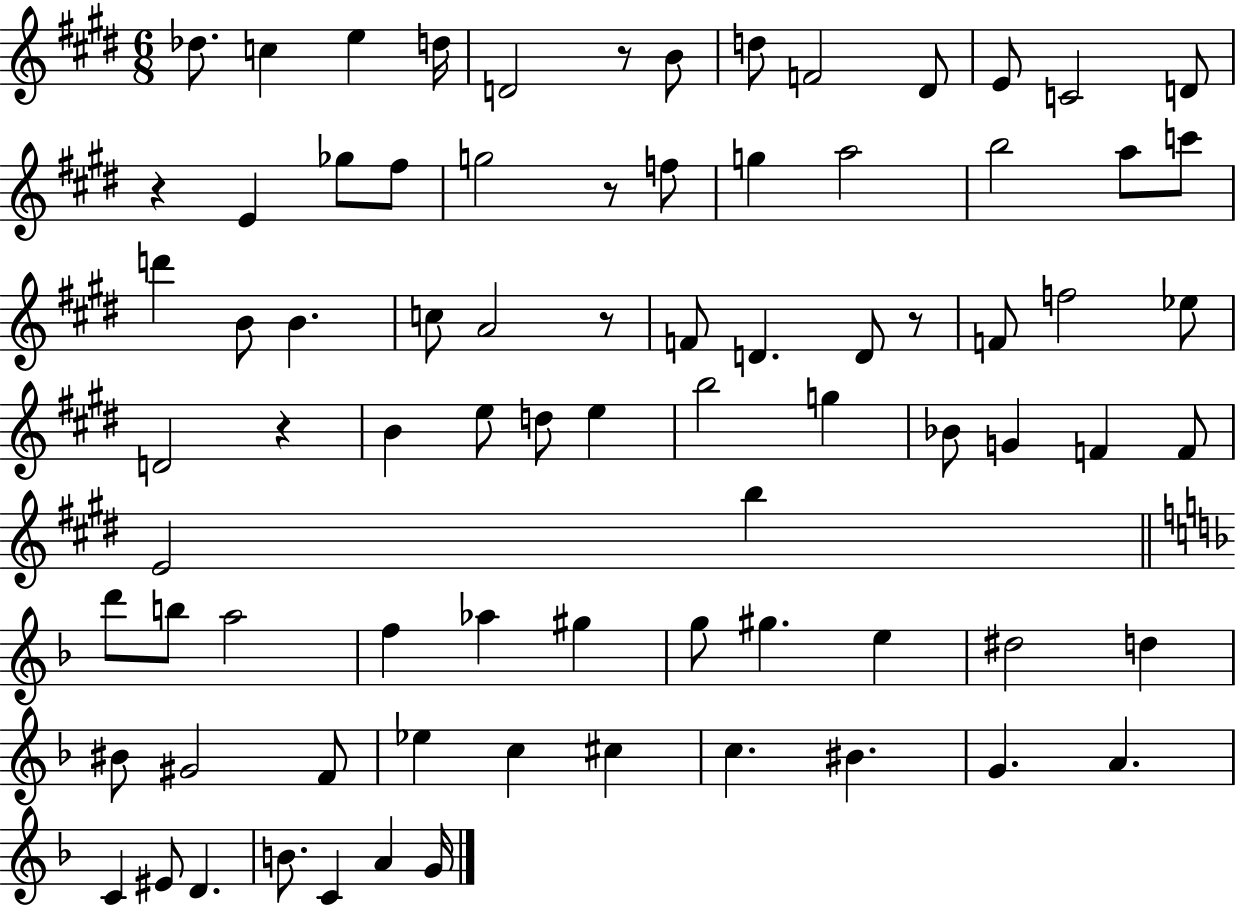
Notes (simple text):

Db5/e. C5/q E5/q D5/s D4/h R/e B4/e D5/e F4/h D#4/e E4/e C4/h D4/e R/q E4/q Gb5/e F#5/e G5/h R/e F5/e G5/q A5/h B5/h A5/e C6/e D6/q B4/e B4/q. C5/e A4/h R/e F4/e D4/q. D4/e R/e F4/e F5/h Eb5/e D4/h R/q B4/q E5/e D5/e E5/q B5/h G5/q Bb4/e G4/q F4/q F4/e E4/h B5/q D6/e B5/e A5/h F5/q Ab5/q G#5/q G5/e G#5/q. E5/q D#5/h D5/q B#4/e G#4/h F4/e Eb5/q C5/q C#5/q C5/q. B#4/q. G4/q. A4/q. C4/q E#4/e D4/q. B4/e. C4/q A4/q G4/s